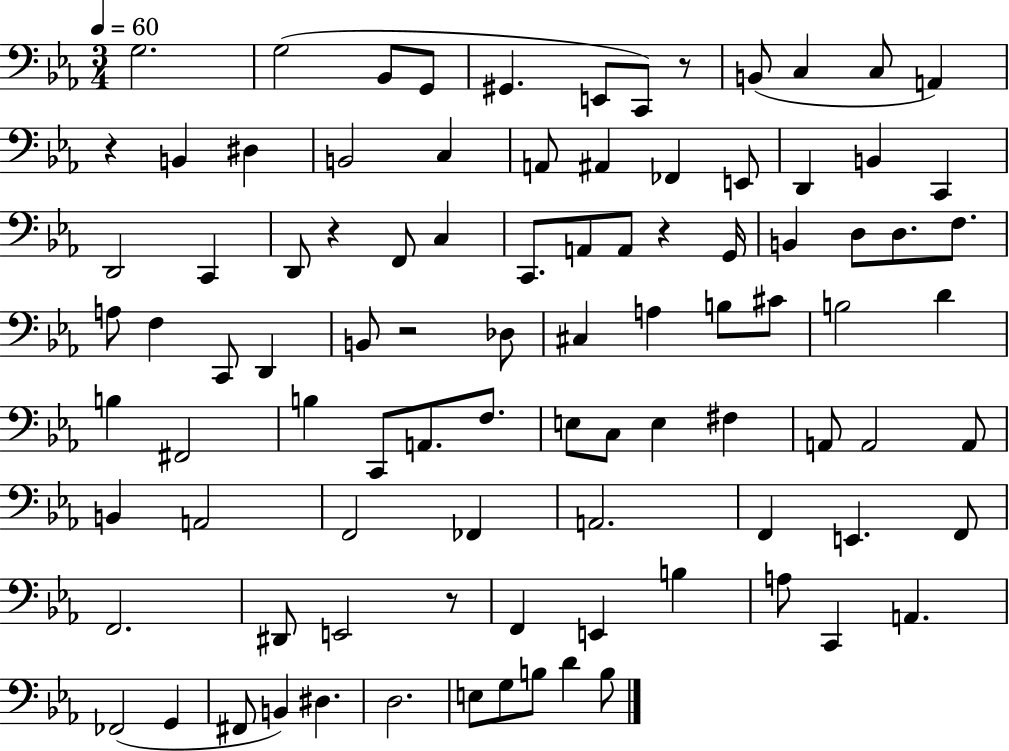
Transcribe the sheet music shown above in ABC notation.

X:1
T:
M:3/4
L:1/8
Q:1/4=60
K:Eb clef=bass
G,6 | (G,4 B,, G,, | ^G,,3 =E,, C,,) z | (=B,, C,2 C, =A,,2) |
z2 =B,,2 ^D,2 | =B,,4 C,2 | =A,, ^A,,2 _F,,2 =E,, | D,,2 =B,,2 C,,2 |
D,,4 C,,2 | D,, z2 F,, C,2 | C,,3/2 =A,, =A,, z2 G,,/2 | =B,,2 D, D,3/2 F,3/2 |
=A, F,2 C,, D,,2 | =B,, z4 _D, | ^C,2 =A,2 =B, ^C | =B,4 D2 |
=B,2 ^F,,4 | =B,2 C,, =A,,3/2 F,3/2 | =E, C, =E,2 ^F,2 | =A,, =A,,4 =A,, |
=B,,2 =A,,4 | F,,4 _F,,2 | =A,,6 | F,,2 =E,,3 F,, |
F,,6 | ^D,, =E,,4 z | F,,2 =E,,2 =B,2 | =A, C,,2 =A,,3 |
(_F,,4 G,,2 | ^F,, =B,,2) ^D,3 | D,6 | =E, G, =B, D2 =B, |]